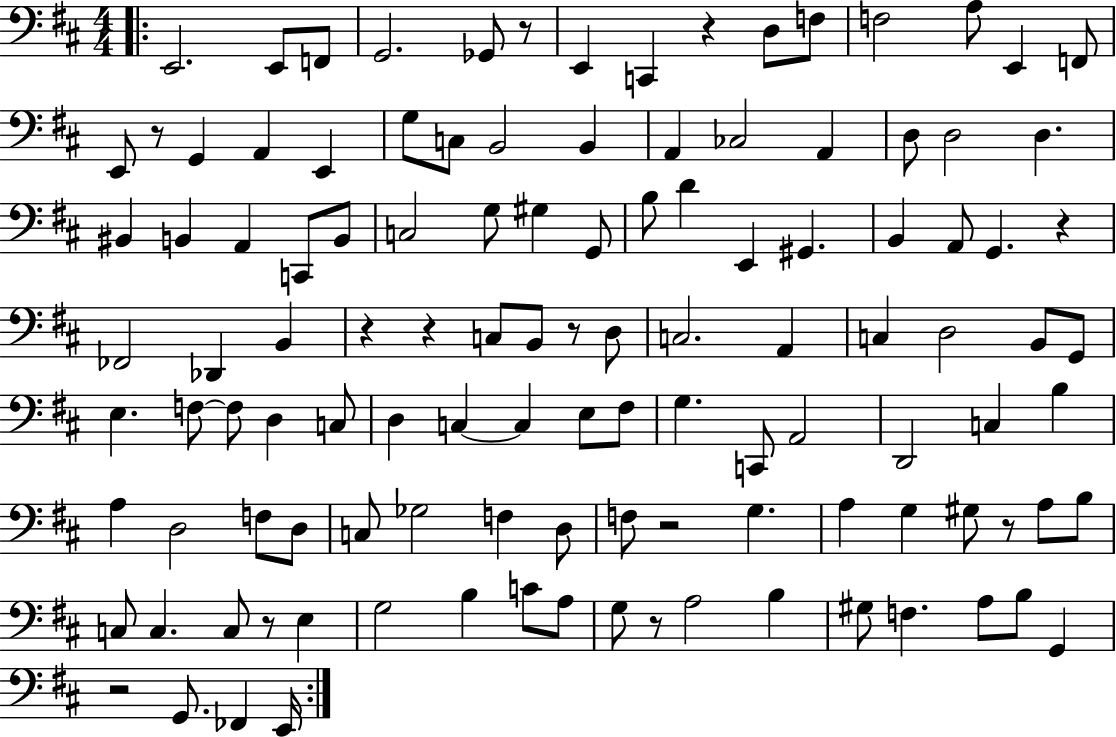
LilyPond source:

{
  \clef bass
  \numericTimeSignature
  \time 4/4
  \key d \major
  \repeat volta 2 { \bar ".|:" e,2. e,8 f,8 | g,2. ges,8 r8 | e,4 c,4 r4 d8 f8 | f2 a8 e,4 f,8 | \break e,8 r8 g,4 a,4 e,4 | g8 c8 b,2 b,4 | a,4 ces2 a,4 | d8 d2 d4. | \break bis,4 b,4 a,4 c,8 b,8 | c2 g8 gis4 g,8 | b8 d'4 e,4 gis,4. | b,4 a,8 g,4. r4 | \break fes,2 des,4 b,4 | r4 r4 c8 b,8 r8 d8 | c2. a,4 | c4 d2 b,8 g,8 | \break e4. f8~ f8 d4 c8 | d4 c4~ c4 e8 fis8 | g4. c,8 a,2 | d,2 c4 b4 | \break a4 d2 f8 d8 | c8 ges2 f4 d8 | f8 r2 g4. | a4 g4 gis8 r8 a8 b8 | \break c8 c4. c8 r8 e4 | g2 b4 c'8 a8 | g8 r8 a2 b4 | gis8 f4. a8 b8 g,4 | \break r2 g,8. fes,4 e,16 | }
}